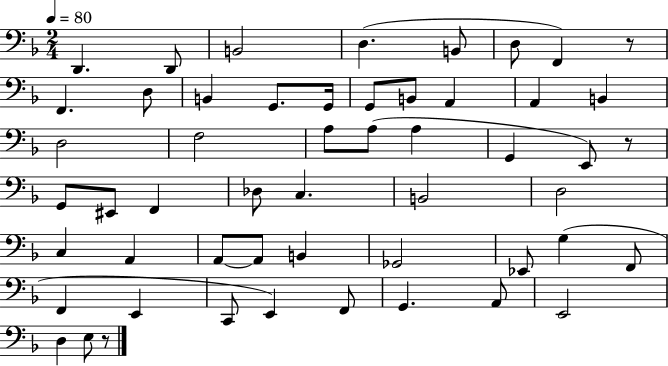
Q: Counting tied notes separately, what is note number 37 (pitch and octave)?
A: Gb2